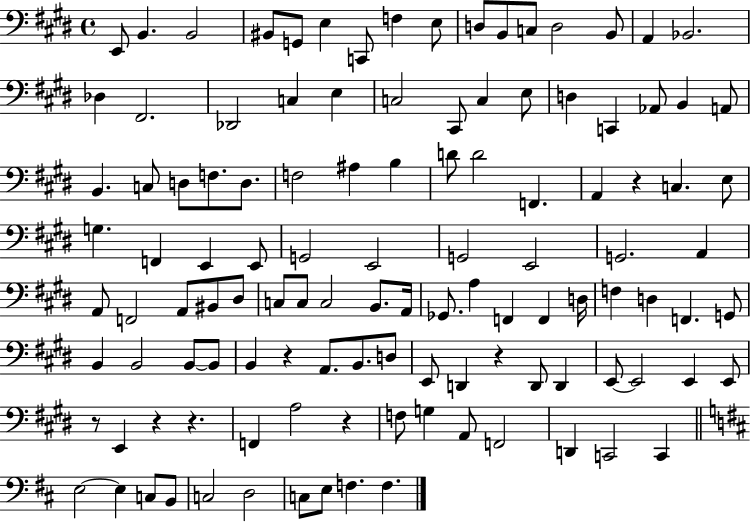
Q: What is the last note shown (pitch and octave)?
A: F3